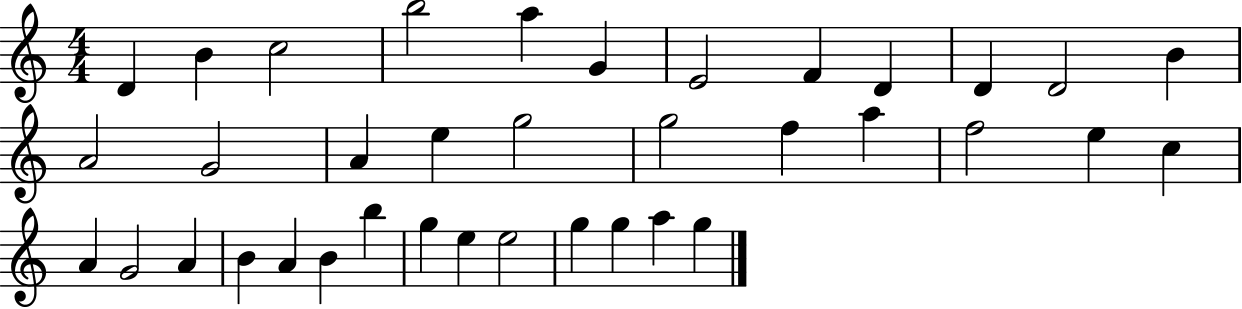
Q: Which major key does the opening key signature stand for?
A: C major